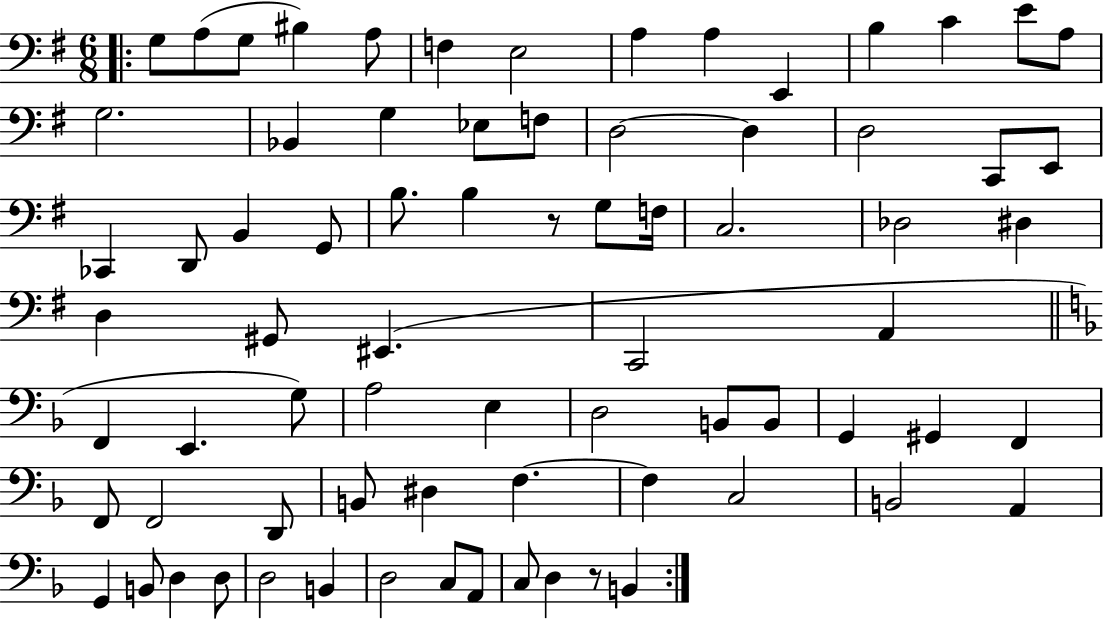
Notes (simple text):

G3/e A3/e G3/e B#3/q A3/e F3/q E3/h A3/q A3/q E2/q B3/q C4/q E4/e A3/e G3/h. Bb2/q G3/q Eb3/e F3/e D3/h D3/q D3/h C2/e E2/e Cb2/q D2/e B2/q G2/e B3/e. B3/q R/e G3/e F3/s C3/h. Db3/h D#3/q D3/q G#2/e E#2/q. C2/h A2/q F2/q E2/q. G3/e A3/h E3/q D3/h B2/e B2/e G2/q G#2/q F2/q F2/e F2/h D2/e B2/e D#3/q F3/q. F3/q C3/h B2/h A2/q G2/q B2/e D3/q D3/e D3/h B2/q D3/h C3/e A2/e C3/e D3/q R/e B2/q